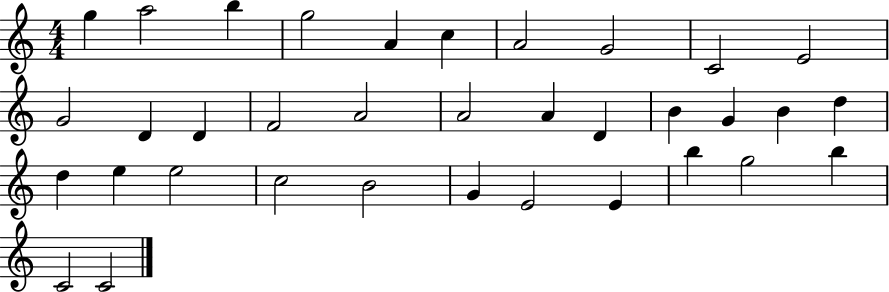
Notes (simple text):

G5/q A5/h B5/q G5/h A4/q C5/q A4/h G4/h C4/h E4/h G4/h D4/q D4/q F4/h A4/h A4/h A4/q D4/q B4/q G4/q B4/q D5/q D5/q E5/q E5/h C5/h B4/h G4/q E4/h E4/q B5/q G5/h B5/q C4/h C4/h